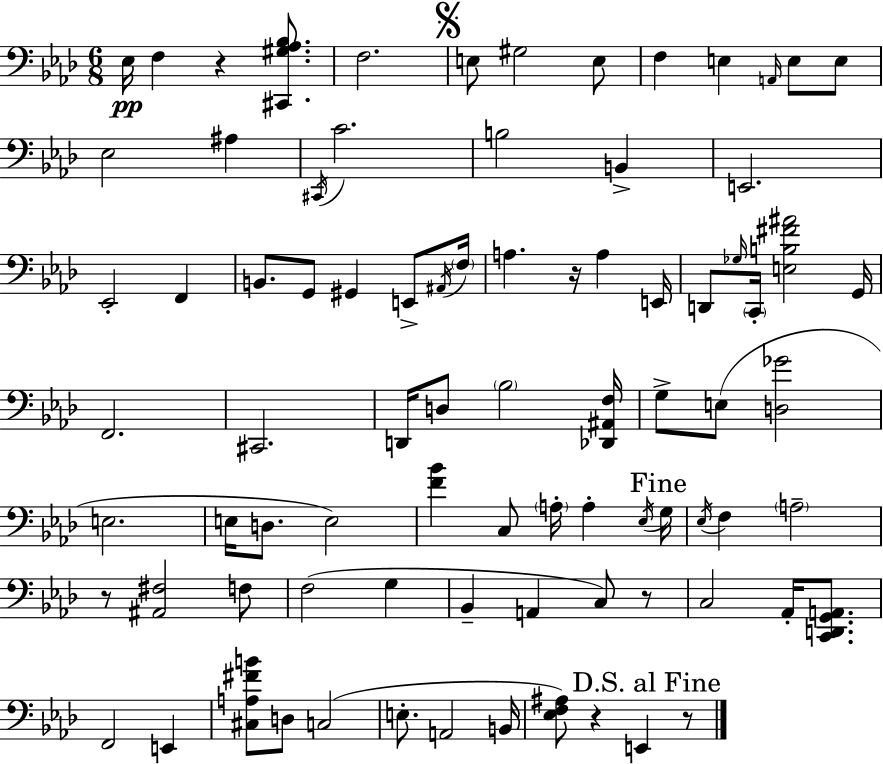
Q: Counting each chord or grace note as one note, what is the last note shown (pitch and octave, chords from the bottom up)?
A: E2